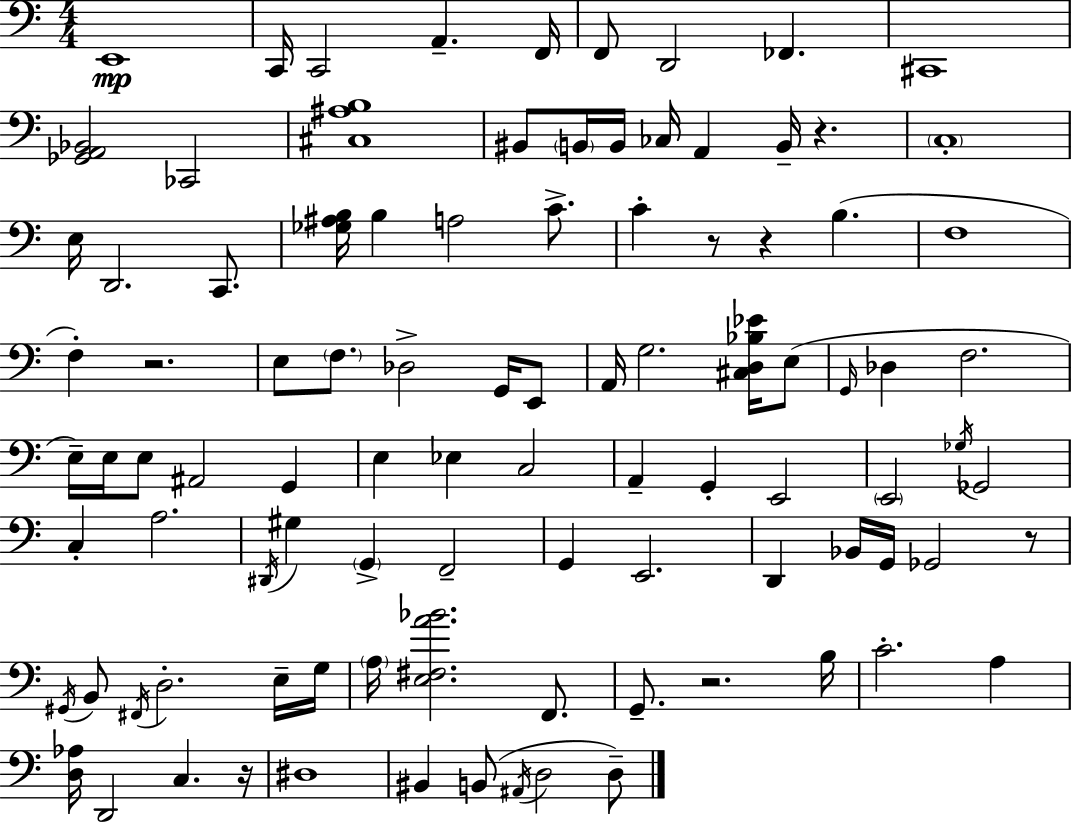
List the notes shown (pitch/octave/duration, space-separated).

E2/w C2/s C2/h A2/q. F2/s F2/e D2/h Fb2/q. C#2/w [Gb2,A2,Bb2]/h Cb2/h [C#3,A#3,B3]/w B#2/e B2/s B2/s Cb3/s A2/q B2/s R/q. C3/w E3/s D2/h. C2/e. [Gb3,A#3,B3]/s B3/q A3/h C4/e. C4/q R/e R/q B3/q. F3/w F3/q R/h. E3/e F3/e. Db3/h G2/s E2/e A2/s G3/h. [C#3,D3,Bb3,Eb4]/s E3/e {G2/s} Db3/q F3/h. E3/s E3/s E3/e A#2/h G2/q E3/q Eb3/q C3/h A2/q G2/q E2/h E2/h {Gb3/s} Gb2/h C3/q A3/h. {D#2/s} G#3/q G2/q F2/h G2/q E2/h. D2/q Bb2/s G2/s Gb2/h R/e {G#2/s} B2/e {F#2/s} D3/h. E3/s G3/s A3/s [E3,F#3,A4,Bb4]/h. F2/e. G2/e. R/h. B3/s C4/h. A3/q [D3,Ab3]/s D2/h C3/q. R/s D#3/w B#2/q B2/e {A#2/s} D3/h D3/e